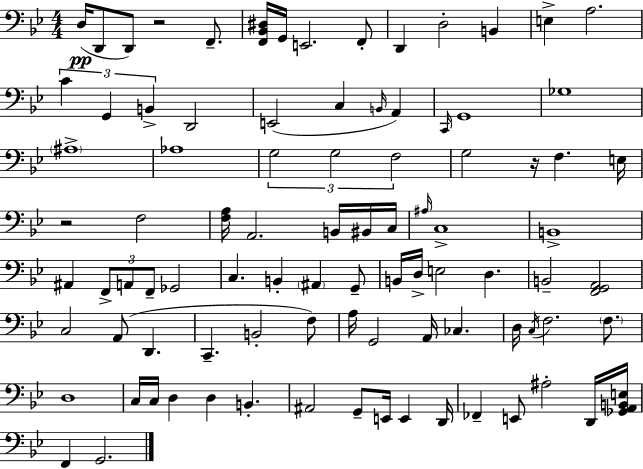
D3/s D2/e D2/e R/h F2/e. [F2,Bb2,D#3]/s G2/s E2/h. F2/e D2/q D3/h B2/q E3/q A3/h. 3(C4/q G2/q B2/q) D2/h E2/h C3/q {B2/s} A2/q {C2/s} G2/w Gb3/w A#3/w Ab3/w 3(G3/h G3/h F3/h) G3/h R/s F3/q. E3/s R/h F3/h [F3,A3]/s A2/h. B2/s B#2/s C3/s {A#3/s} C3/w B2/w A#2/q 3(F2/e A2/e F2/e) Gb2/h C3/q. B2/q A#2/q G2/e B2/s D3/s E3/h D3/q. B2/h [F2,G2,A2]/h C3/h A2/e D2/q. C2/q. B2/h F3/e A3/s G2/h A2/s Cb3/q. D3/s {C3/s} F3/h. F3/e. D3/w C3/s C3/s D3/q D3/q B2/q. A#2/h G2/e E2/s E2/q D2/s Fb2/q E2/e A#3/h D2/s [Gb2,A2,B2,E3]/s F2/q G2/h.